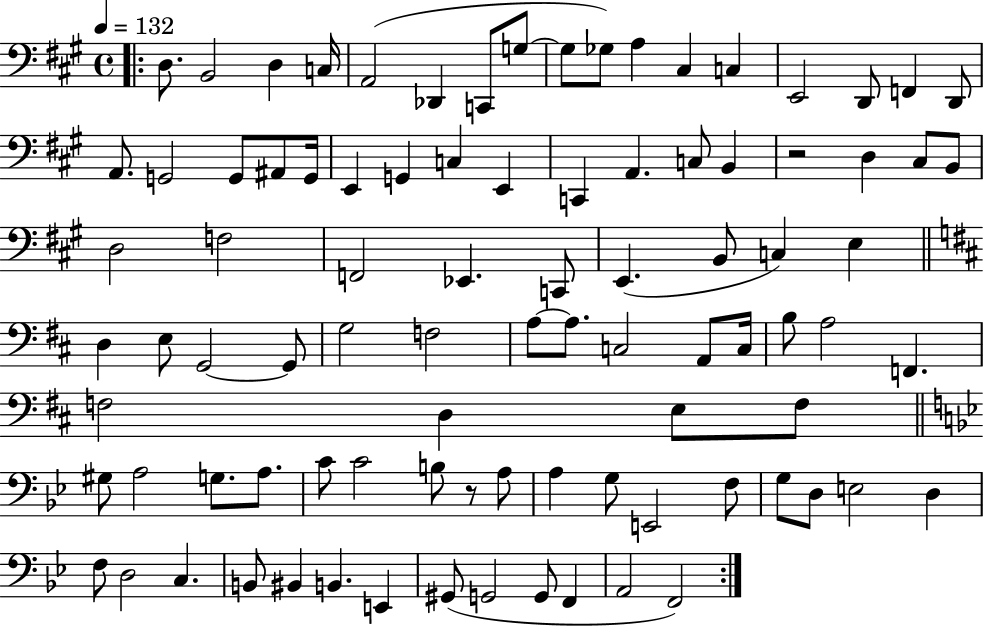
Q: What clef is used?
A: bass